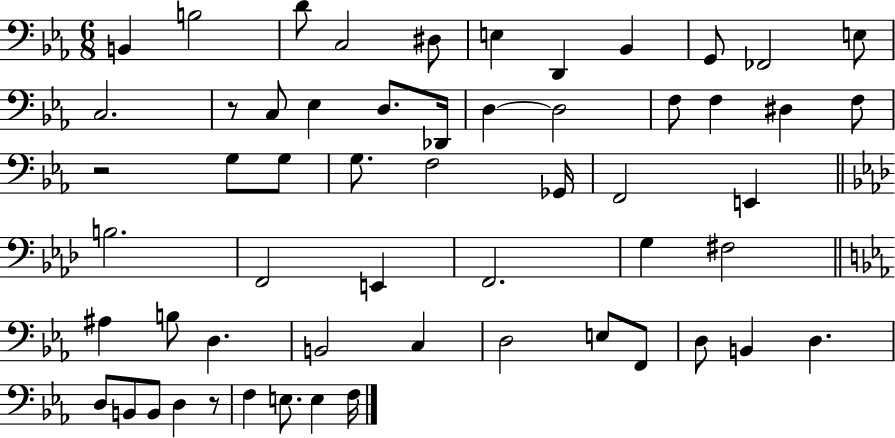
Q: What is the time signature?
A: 6/8